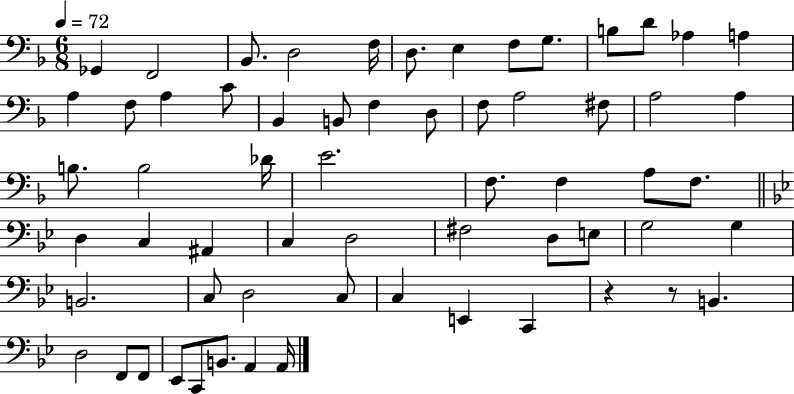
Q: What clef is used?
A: bass